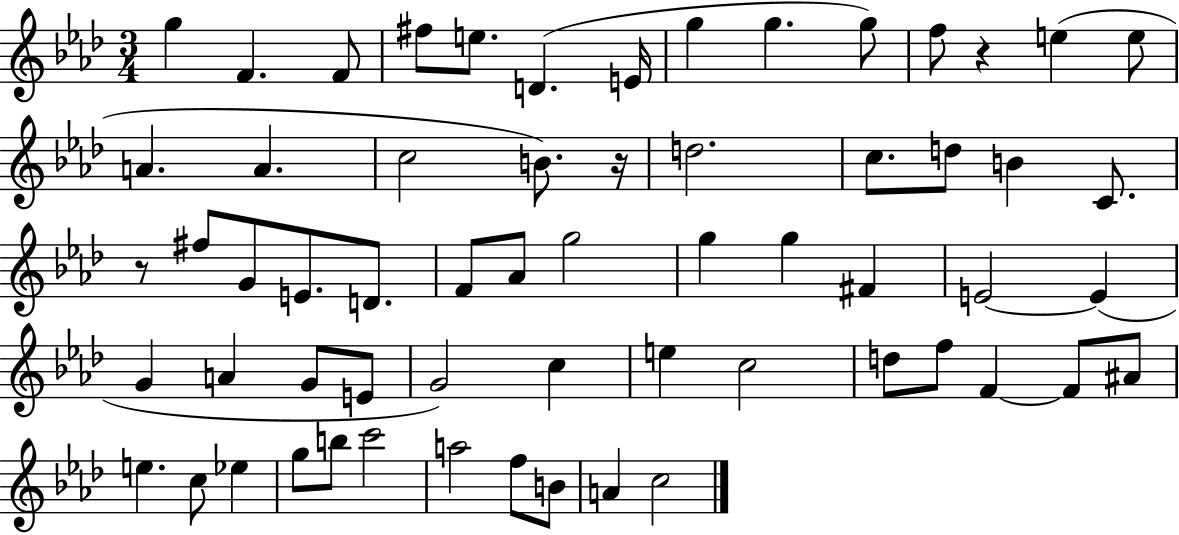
{
  \clef treble
  \numericTimeSignature
  \time 3/4
  \key aes \major
  g''4 f'4. f'8 | fis''8 e''8. d'4.( e'16 | g''4 g''4. g''8) | f''8 r4 e''4( e''8 | \break a'4. a'4. | c''2 b'8.) r16 | d''2. | c''8. d''8 b'4 c'8. | \break r8 fis''8 g'8 e'8. d'8. | f'8 aes'8 g''2 | g''4 g''4 fis'4 | e'2~ e'4( | \break g'4 a'4 g'8 e'8 | g'2) c''4 | e''4 c''2 | d''8 f''8 f'4~ f'8 ais'8 | \break e''4. c''8 ees''4 | g''8 b''8 c'''2 | a''2 f''8 b'8 | a'4 c''2 | \break \bar "|."
}